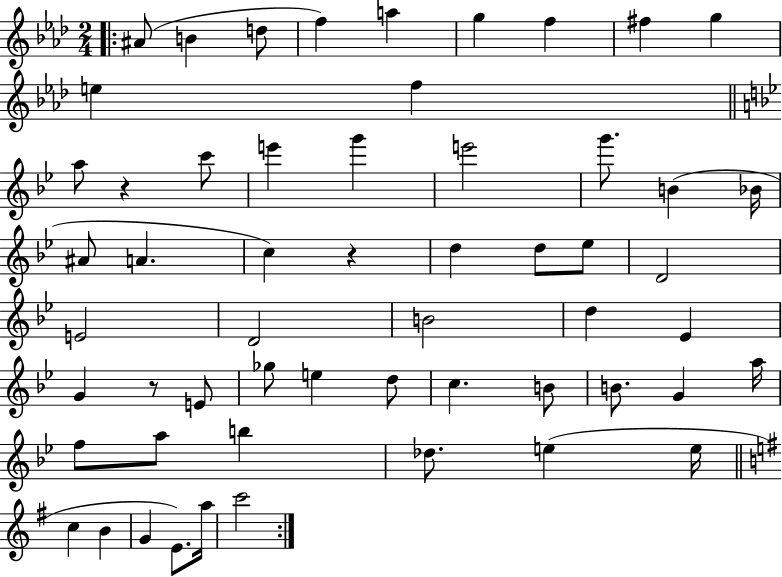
{
  \clef treble
  \numericTimeSignature
  \time 2/4
  \key aes \major
  \repeat volta 2 { \bar ".|:" ais'8( b'4 d''8 | f''4) a''4 | g''4 f''4 | fis''4 g''4 | \break e''4 f''4 | \bar "||" \break \key bes \major a''8 r4 c'''8 | e'''4 g'''4 | e'''2 | g'''8. b'4( bes'16 | \break ais'8 a'4. | c''4) r4 | d''4 d''8 ees''8 | d'2 | \break e'2 | d'2 | b'2 | d''4 ees'4 | \break g'4 r8 e'8 | ges''8 e''4 d''8 | c''4. b'8 | b'8. g'4 a''16 | \break f''8 a''8 b''4 | des''8. e''4( e''16 | \bar "||" \break \key g \major c''4 b'4 | g'4 e'8.) a''16 | c'''2 | }
}